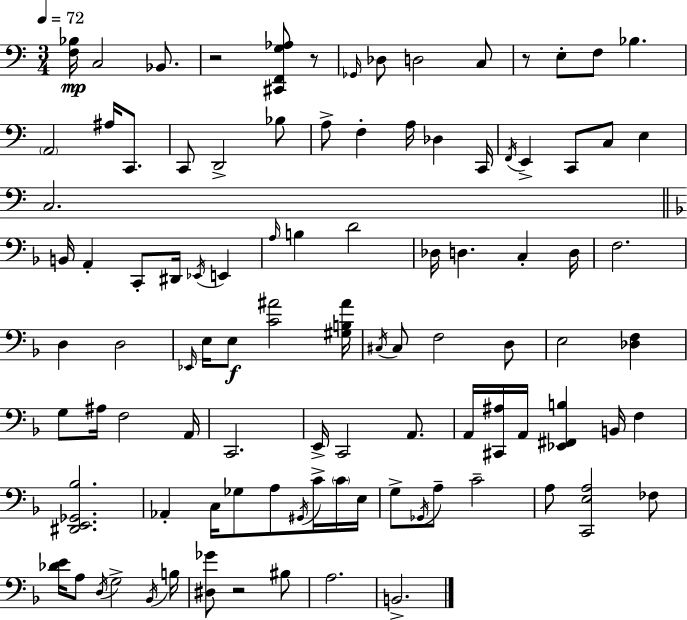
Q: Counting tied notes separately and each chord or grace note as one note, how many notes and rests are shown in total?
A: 99